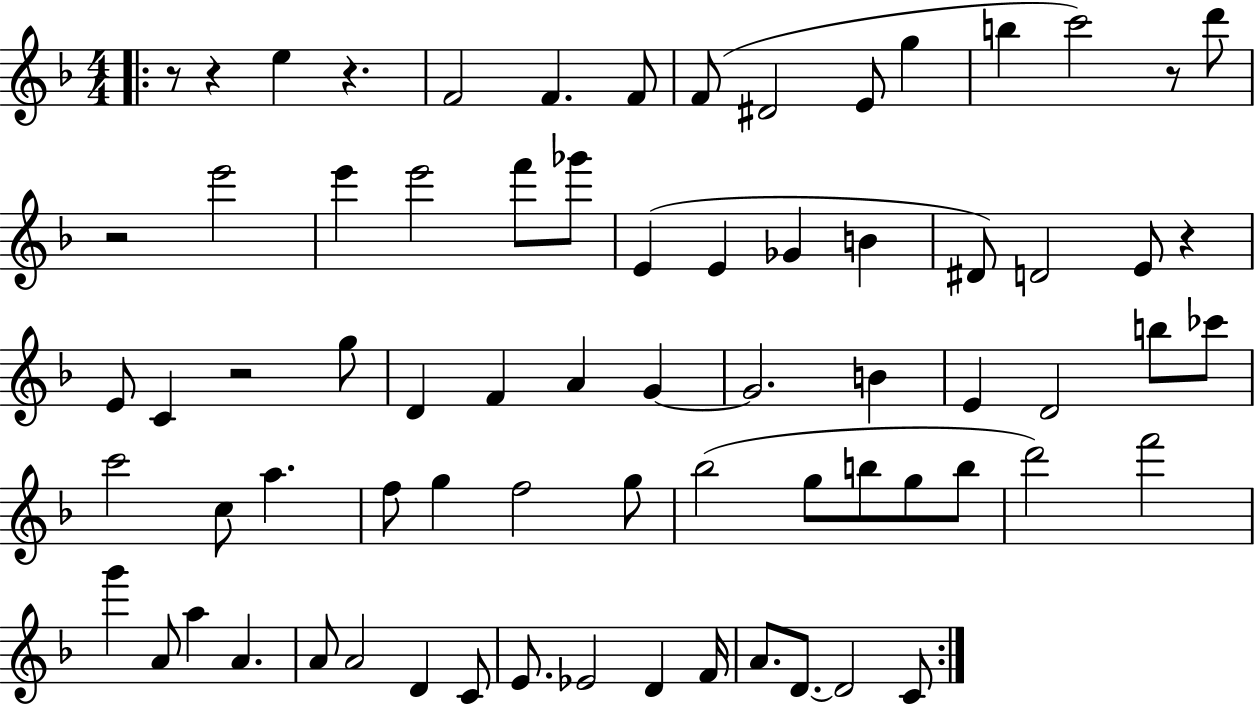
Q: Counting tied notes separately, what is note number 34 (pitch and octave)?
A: D4